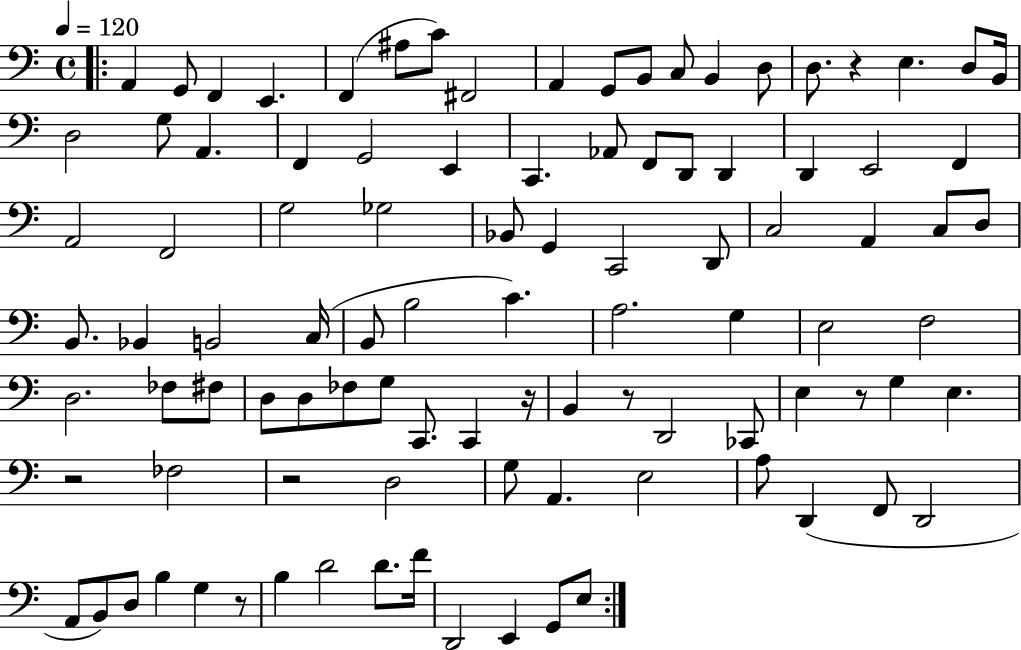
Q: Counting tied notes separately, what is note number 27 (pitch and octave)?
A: F2